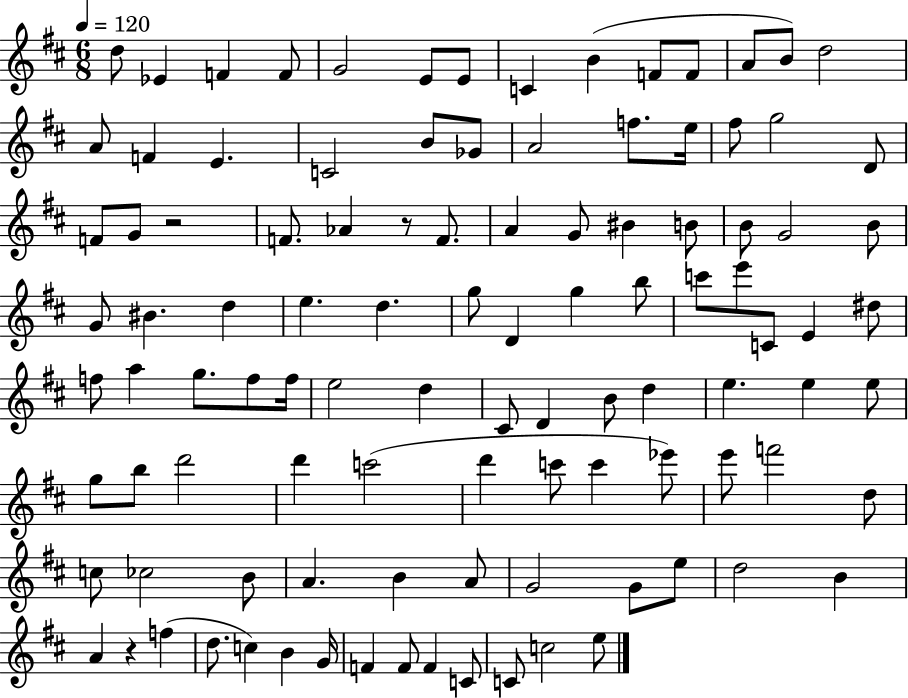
{
  \clef treble
  \numericTimeSignature
  \time 6/8
  \key d \major
  \tempo 4 = 120
  d''8 ees'4 f'4 f'8 | g'2 e'8 e'8 | c'4 b'4( f'8 f'8 | a'8 b'8) d''2 | \break a'8 f'4 e'4. | c'2 b'8 ges'8 | a'2 f''8. e''16 | fis''8 g''2 d'8 | \break f'8 g'8 r2 | f'8. aes'4 r8 f'8. | a'4 g'8 bis'4 b'8 | b'8 g'2 b'8 | \break g'8 bis'4. d''4 | e''4. d''4. | g''8 d'4 g''4 b''8 | c'''8 e'''8 c'8 e'4 dis''8 | \break f''8 a''4 g''8. f''8 f''16 | e''2 d''4 | cis'8 d'4 b'8 d''4 | e''4. e''4 e''8 | \break g''8 b''8 d'''2 | d'''4 c'''2( | d'''4 c'''8 c'''4 ees'''8) | e'''8 f'''2 d''8 | \break c''8 ces''2 b'8 | a'4. b'4 a'8 | g'2 g'8 e''8 | d''2 b'4 | \break a'4 r4 f''4( | d''8. c''4) b'4 g'16 | f'4 f'8 f'4 c'8 | c'8 c''2 e''8 | \break \bar "|."
}